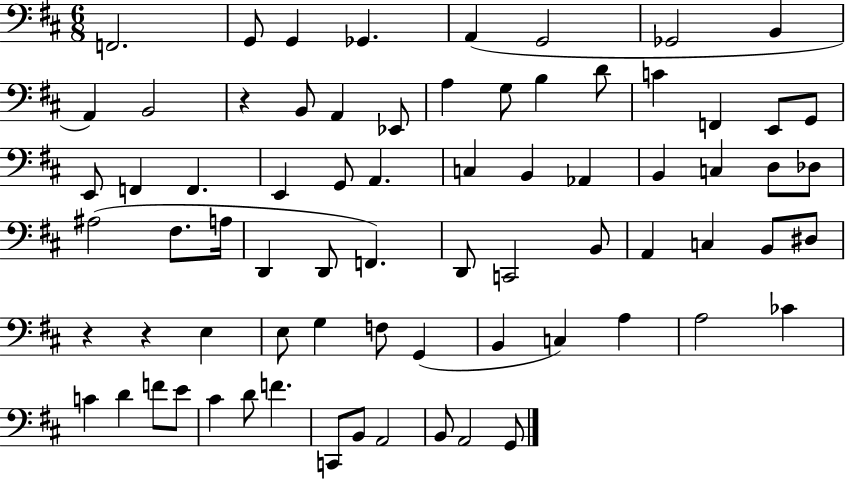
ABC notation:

X:1
T:
M:6/8
L:1/8
K:D clef=bass
=F,,6 | G,, G,,2 _G,,3 | (A,,2 G,,4 | _G,,4 B,,2 |
A,,2) B,,4 | z2 B,, A,,2 _E,, | A,2 G, B,2 D | =C2 =F,,2 E,, G,, |
E,, =F,,2 =F,,3 | E,,2 G,, A,,3 | =C,2 B,,2 _A,,2 | B,,2 =C,2 D, _D, |
(^A,4 F,3/2 =A,/2 | D,,2 D,, =F,,3) | D,, =C,,4 B,, | A,,2 =C,2 B,, ^D, |
z2 z2 E,2 | E, G,2 =F, (G,,2 | B,,2 =C,2) A,2 | A,4 _C2 |
=C2 D2 =F E | C2 D =F3 | =C,, B,, A,,4 | B,, A,,4 G,, |]